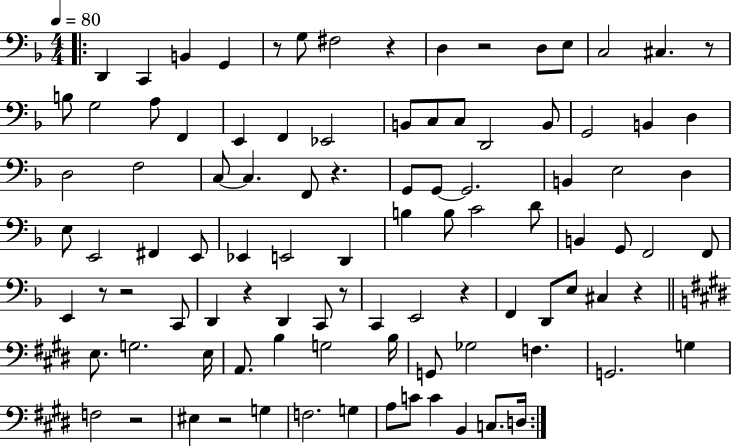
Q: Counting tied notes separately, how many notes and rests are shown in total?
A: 99